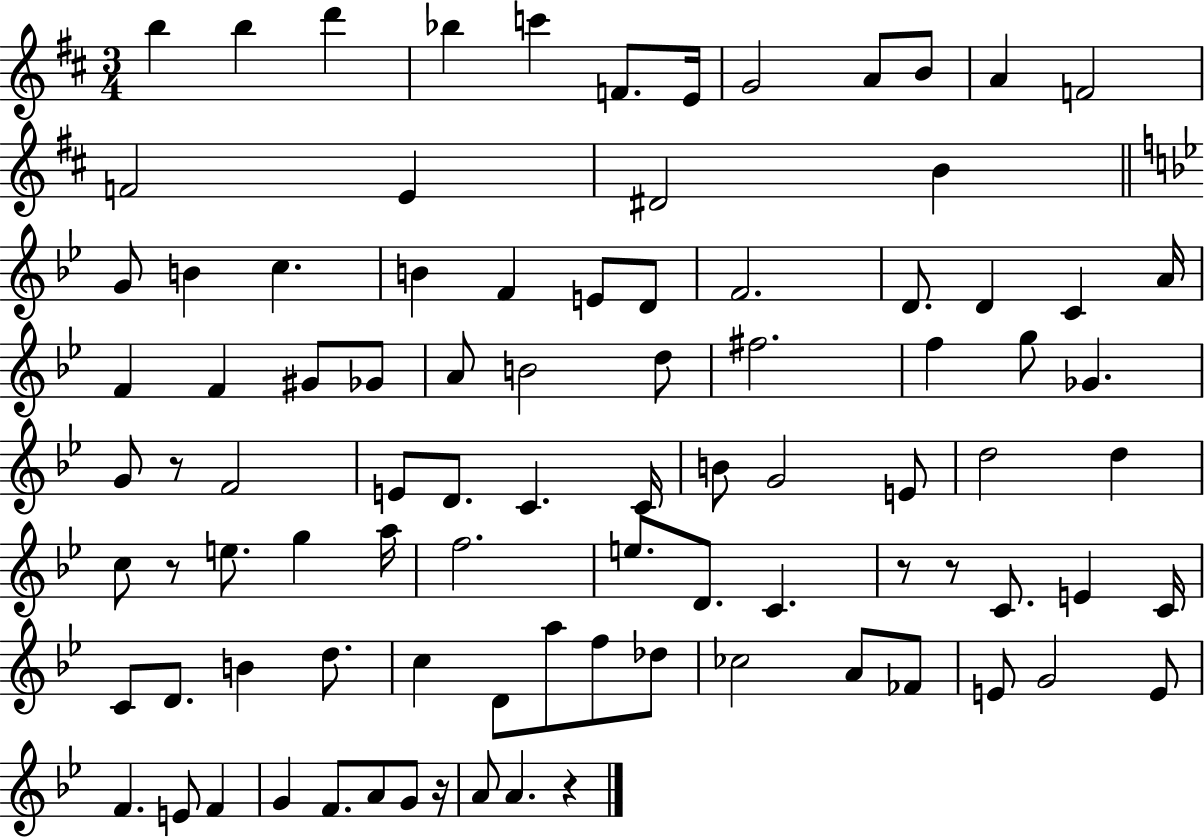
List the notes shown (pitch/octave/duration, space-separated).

B5/q B5/q D6/q Bb5/q C6/q F4/e. E4/s G4/h A4/e B4/e A4/q F4/h F4/h E4/q D#4/h B4/q G4/e B4/q C5/q. B4/q F4/q E4/e D4/e F4/h. D4/e. D4/q C4/q A4/s F4/q F4/q G#4/e Gb4/e A4/e B4/h D5/e F#5/h. F5/q G5/e Gb4/q. G4/e R/e F4/h E4/e D4/e. C4/q. C4/s B4/e G4/h E4/e D5/h D5/q C5/e R/e E5/e. G5/q A5/s F5/h. E5/e. D4/e. C4/q. R/e R/e C4/e. E4/q C4/s C4/e D4/e. B4/q D5/e. C5/q D4/e A5/e F5/e Db5/e Cb5/h A4/e Fb4/e E4/e G4/h E4/e F4/q. E4/e F4/q G4/q F4/e. A4/e G4/e R/s A4/e A4/q. R/q